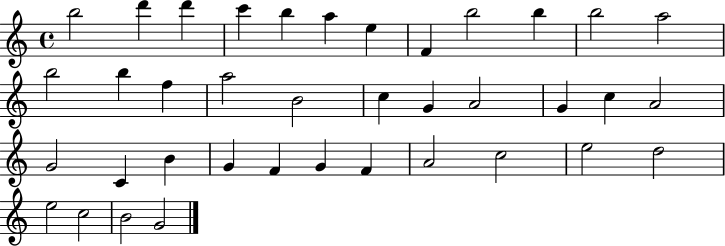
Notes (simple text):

B5/h D6/q D6/q C6/q B5/q A5/q E5/q F4/q B5/h B5/q B5/h A5/h B5/h B5/q F5/q A5/h B4/h C5/q G4/q A4/h G4/q C5/q A4/h G4/h C4/q B4/q G4/q F4/q G4/q F4/q A4/h C5/h E5/h D5/h E5/h C5/h B4/h G4/h